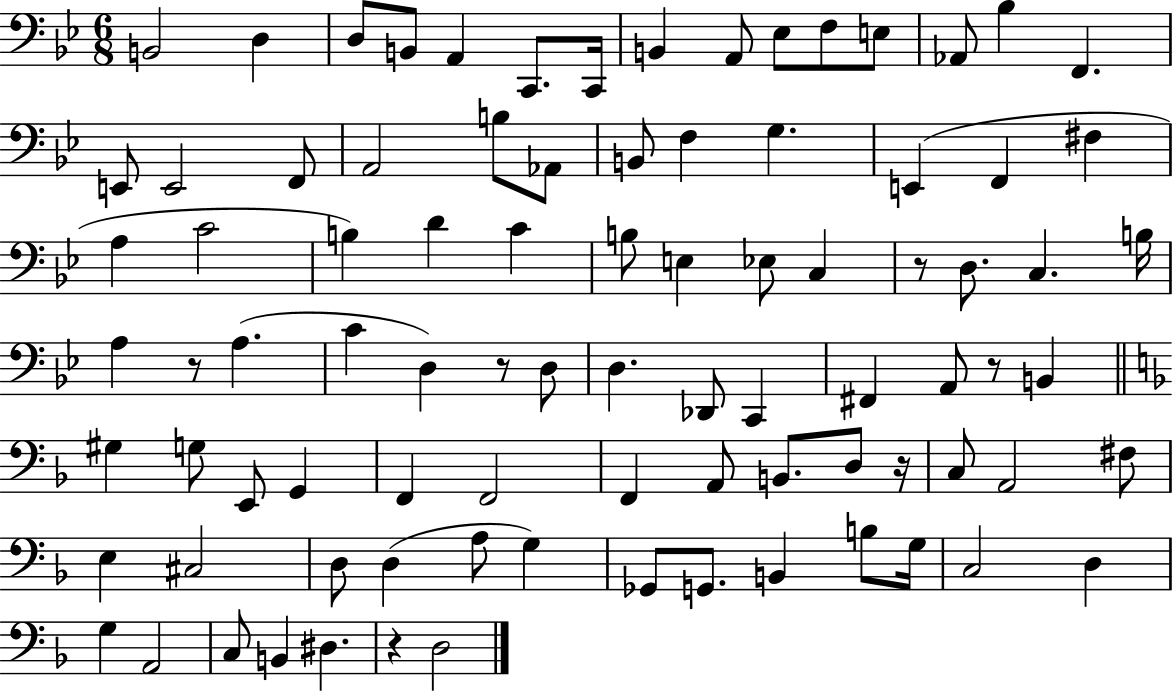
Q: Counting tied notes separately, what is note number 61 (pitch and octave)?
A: C3